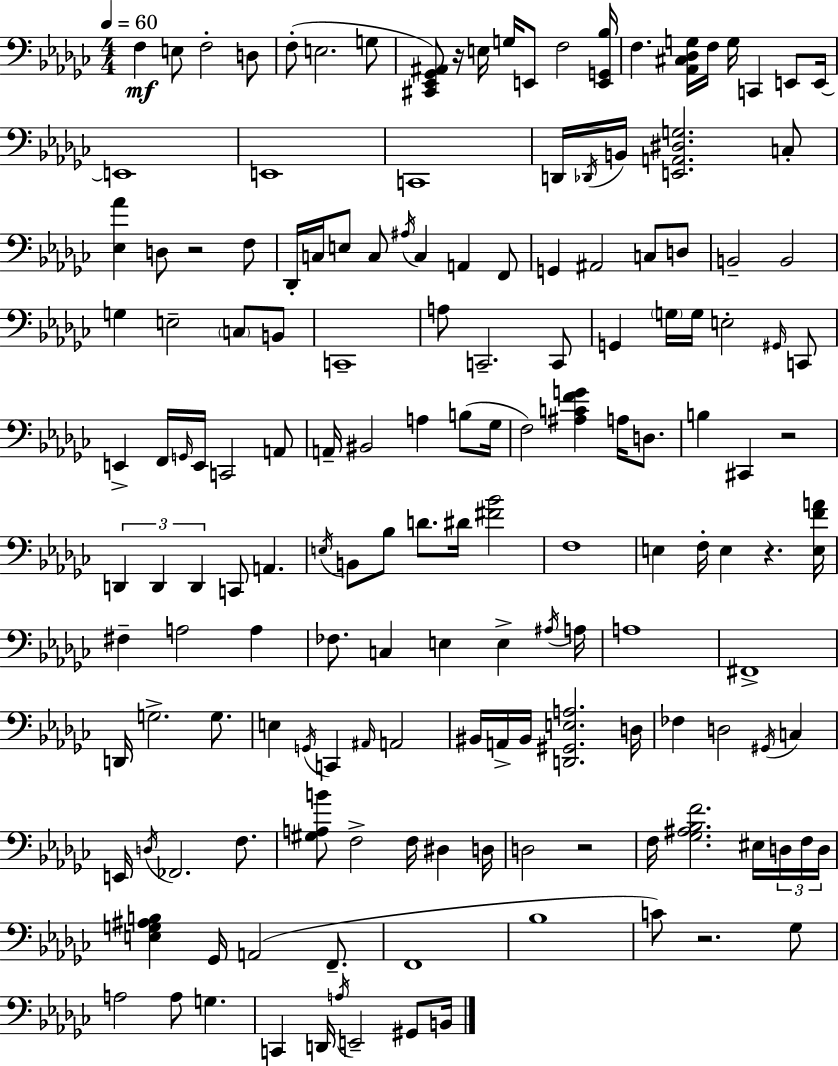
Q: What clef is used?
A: bass